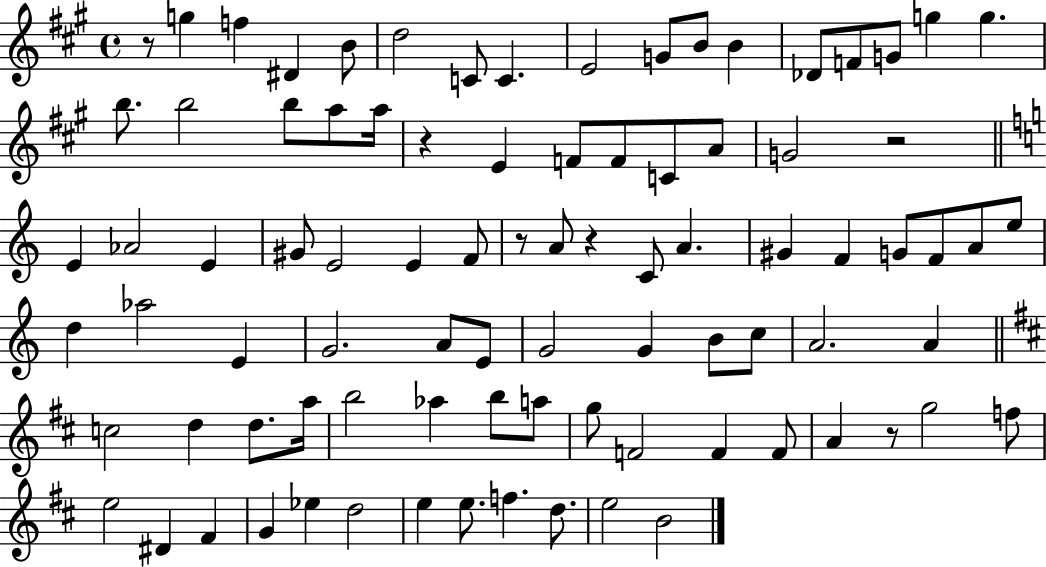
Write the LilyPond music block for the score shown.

{
  \clef treble
  \time 4/4
  \defaultTimeSignature
  \key a \major
  r8 g''4 f''4 dis'4 b'8 | d''2 c'8 c'4. | e'2 g'8 b'8 b'4 | des'8 f'8 g'8 g''4 g''4. | \break b''8. b''2 b''8 a''8 a''16 | r4 e'4 f'8 f'8 c'8 a'8 | g'2 r2 | \bar "||" \break \key c \major e'4 aes'2 e'4 | gis'8 e'2 e'4 f'8 | r8 a'8 r4 c'8 a'4. | gis'4 f'4 g'8 f'8 a'8 e''8 | \break d''4 aes''2 e'4 | g'2. a'8 e'8 | g'2 g'4 b'8 c''8 | a'2. a'4 | \break \bar "||" \break \key d \major c''2 d''4 d''8. a''16 | b''2 aes''4 b''8 a''8 | g''8 f'2 f'4 f'8 | a'4 r8 g''2 f''8 | \break e''2 dis'4 fis'4 | g'4 ees''4 d''2 | e''4 e''8. f''4. d''8. | e''2 b'2 | \break \bar "|."
}